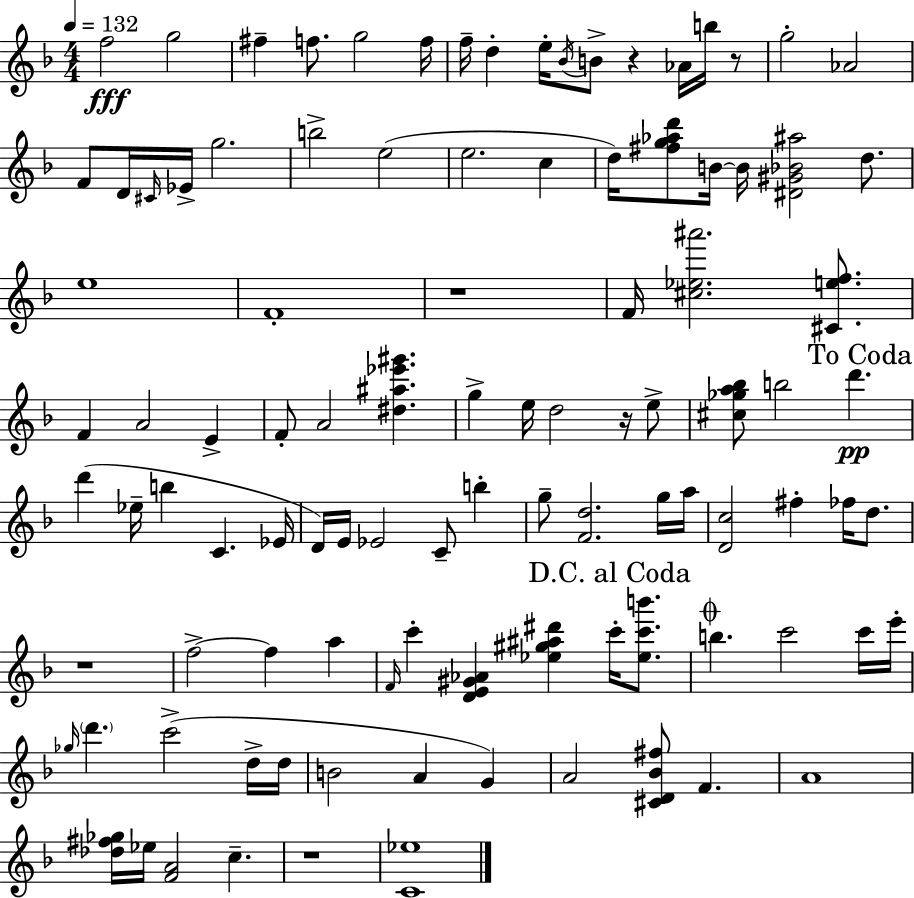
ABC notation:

X:1
T:
M:4/4
L:1/8
Q:1/4=132
K:F
!fff!f4 g4 | !tenuto!^f2 =f3/2 g4 =f/2 | !tenuto!f/2 .d2 .e/2 {/B/2} !accent!=B z2 _A/2 =b/2 z | .g4 _A4 |
F D/2 {^C/2} !accent!_E/2 g6 | !accent!=b4 (e4 | e6 c2 | d/2) [^fg_ad'] =B/2- =B/2 [^D^G_B^a]4 =d3/2 |
e8 | .F8 | z8 | F/2 [^c_e^a']6 [^C=ef]3/2 |
F2 A4 !accent!E2 | .F A4 [^d^a_e'^g']3 | !accent!g2 e/2 d4 z/2 !accent!e | [^c_gab] =b4 !pp!d'3 "^To Coda"|
(d'2 !tenuto!_e/2 =b2 C3 _E/2 | D/2) E/2 _E4 !tenuto!C .=b2 | !tenuto!g [Fd]6 g/2 a/2 | [Dc]4 .^f2 _f/2 d3/2 |
z8 | !accent!f4- f2 a2 | {F/2} .c'2 [DE^G_A]2 [_e^g^a^d']2 .c'/2 [_ec'=b']3/2 "^D.C. al Coda"| !coda!=b3 c'4 c'/2 .e'/2 |
{_g/2} d'3 (!accent!c'4 !accent!d/2 d/2 | =B4 A2 G2) | A4 [^CDB^f] =F3 | A8 |
[_d^f_g]/2 _e/2 [=FA]4 !tenuto!c3 | z8 | [C_e]8 |]